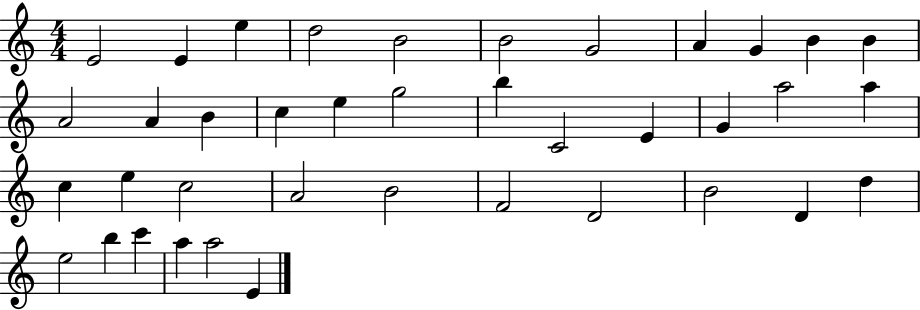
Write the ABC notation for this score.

X:1
T:
M:4/4
L:1/8
K:C
E4 E2 e2 | d4 B4 | B4 G4 | A2 G2 B2 B2 |
A4 A2 B2 | c2 e2 g4 | b2 C4 E2 | G2 a4 a2 |
c2 e2 c4 | A4 B4 | F4 D4 | B4 D2 d2 |
e4 b2 c'2 | a2 a4 E2 |]